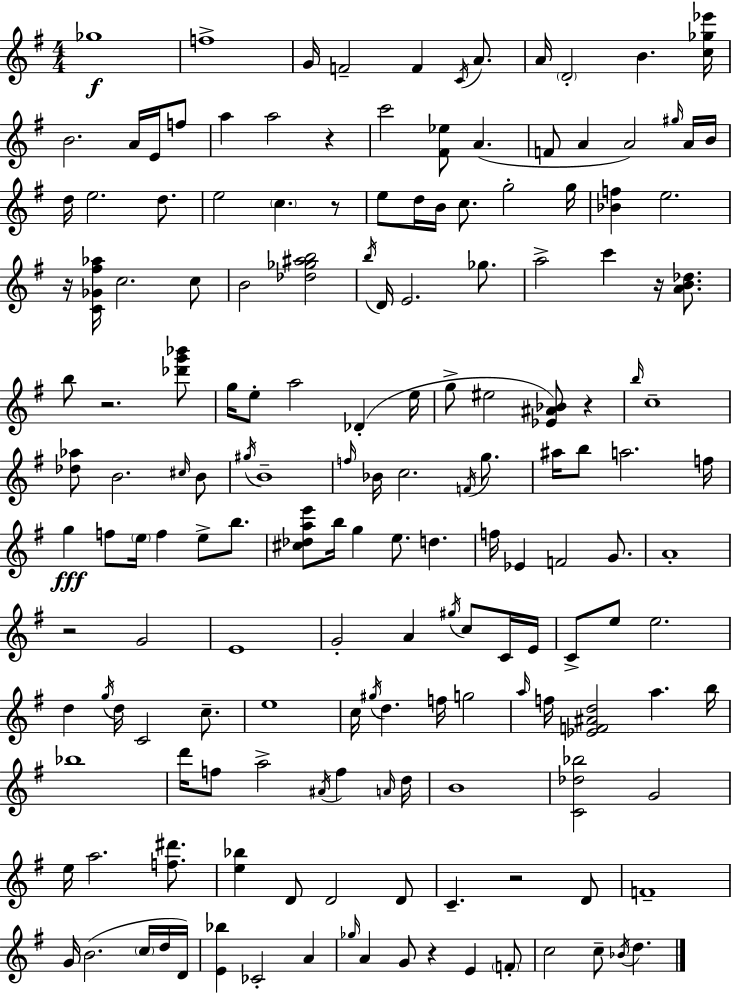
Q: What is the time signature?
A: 4/4